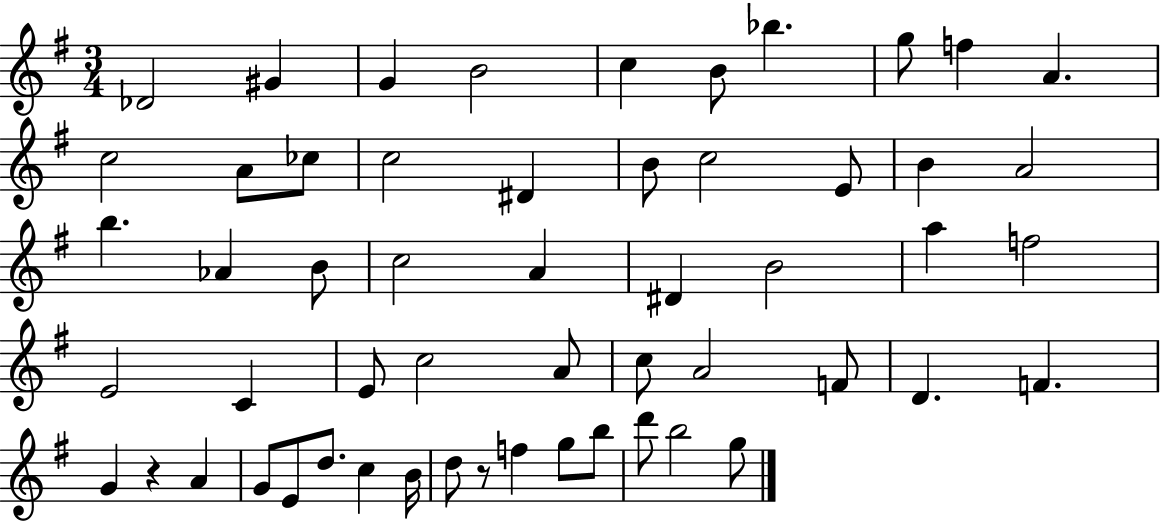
{
  \clef treble
  \numericTimeSignature
  \time 3/4
  \key g \major
  des'2 gis'4 | g'4 b'2 | c''4 b'8 bes''4. | g''8 f''4 a'4. | \break c''2 a'8 ces''8 | c''2 dis'4 | b'8 c''2 e'8 | b'4 a'2 | \break b''4. aes'4 b'8 | c''2 a'4 | dis'4 b'2 | a''4 f''2 | \break e'2 c'4 | e'8 c''2 a'8 | c''8 a'2 f'8 | d'4. f'4. | \break g'4 r4 a'4 | g'8 e'8 d''8. c''4 b'16 | d''8 r8 f''4 g''8 b''8 | d'''8 b''2 g''8 | \break \bar "|."
}